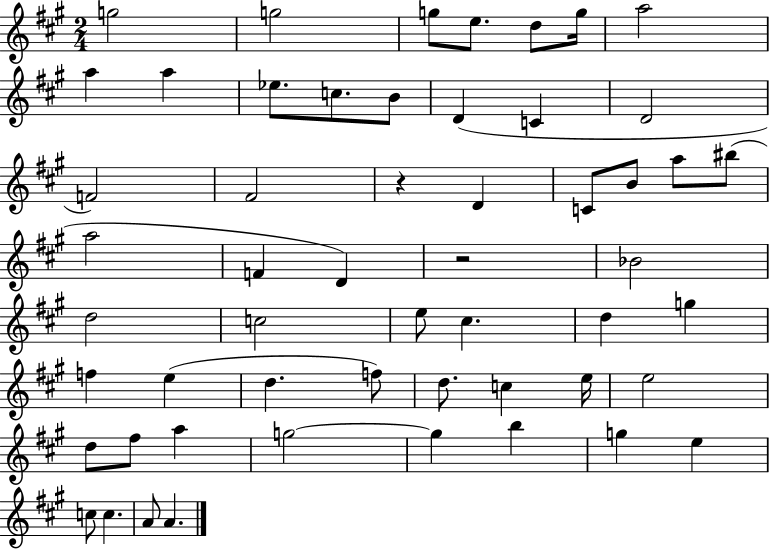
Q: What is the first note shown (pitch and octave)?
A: G5